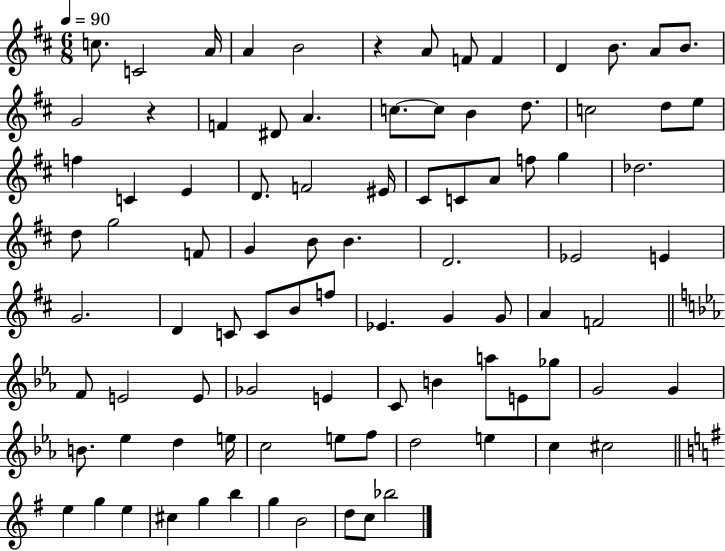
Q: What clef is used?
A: treble